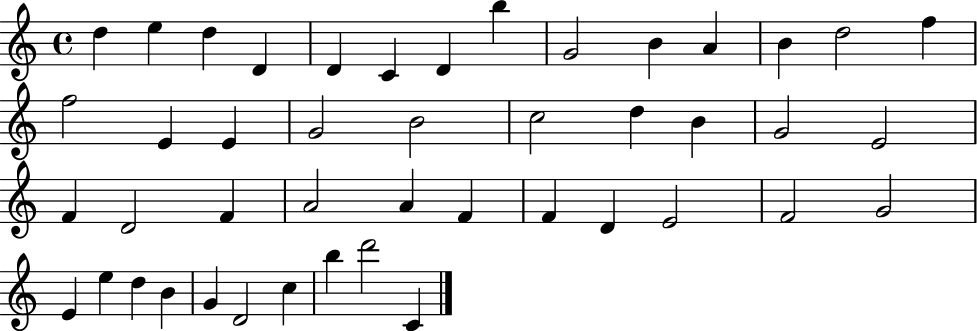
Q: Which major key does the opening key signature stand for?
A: C major